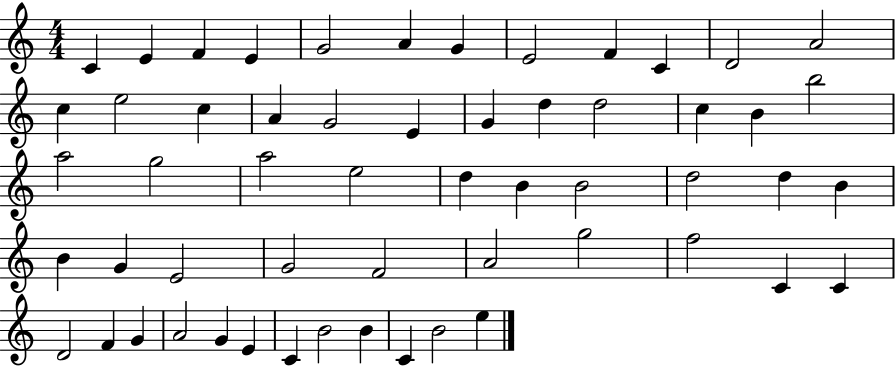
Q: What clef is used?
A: treble